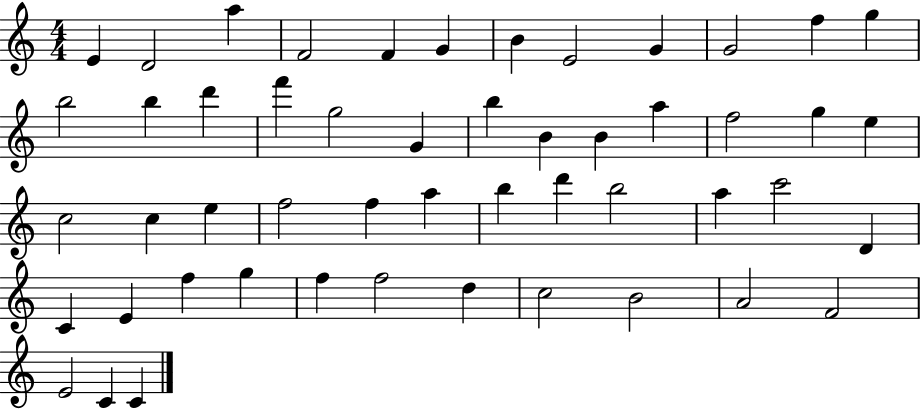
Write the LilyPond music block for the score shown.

{
  \clef treble
  \numericTimeSignature
  \time 4/4
  \key c \major
  e'4 d'2 a''4 | f'2 f'4 g'4 | b'4 e'2 g'4 | g'2 f''4 g''4 | \break b''2 b''4 d'''4 | f'''4 g''2 g'4 | b''4 b'4 b'4 a''4 | f''2 g''4 e''4 | \break c''2 c''4 e''4 | f''2 f''4 a''4 | b''4 d'''4 b''2 | a''4 c'''2 d'4 | \break c'4 e'4 f''4 g''4 | f''4 f''2 d''4 | c''2 b'2 | a'2 f'2 | \break e'2 c'4 c'4 | \bar "|."
}